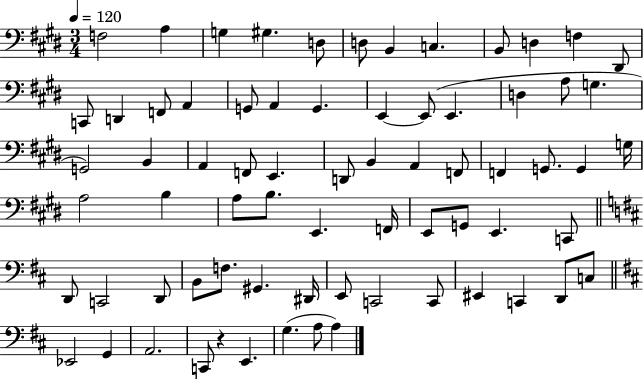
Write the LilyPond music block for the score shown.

{
  \clef bass
  \numericTimeSignature
  \time 3/4
  \key e \major
  \tempo 4 = 120
  f2 a4 | g4 gis4. d8 | d8 b,4 c4. | b,8 d4 f4 dis,8 | \break c,8 d,4 f,8 a,4 | g,8 a,4 g,4. | e,4~ e,8( e,4. | d4 a8 g4. | \break g,2) b,4 | a,4 f,8 e,4. | d,8 b,4 a,4 f,8 | f,4 g,8. g,4 g16 | \break a2 b4 | a8 b8. e,4. f,16 | e,8 g,8 e,4. c,8 | \bar "||" \break \key d \major d,8 c,2 d,8 | b,8 f8. gis,4. dis,16 | e,8 c,2 c,8 | eis,4 c,4 d,8 c8 | \break \bar "||" \break \key d \major ees,2 g,4 | a,2. | c,8 r4 e,4. | g4.( a8 a4) | \break \bar "|."
}